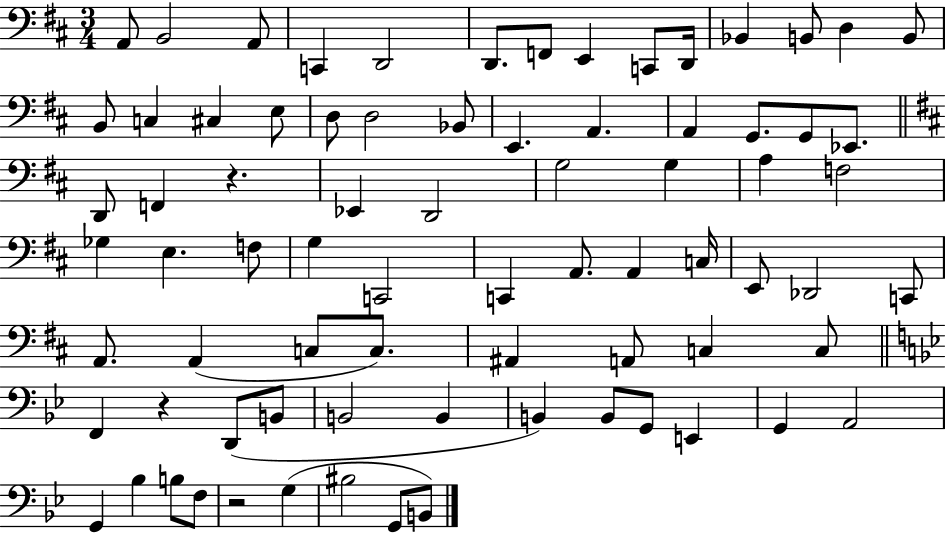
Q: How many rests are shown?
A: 3